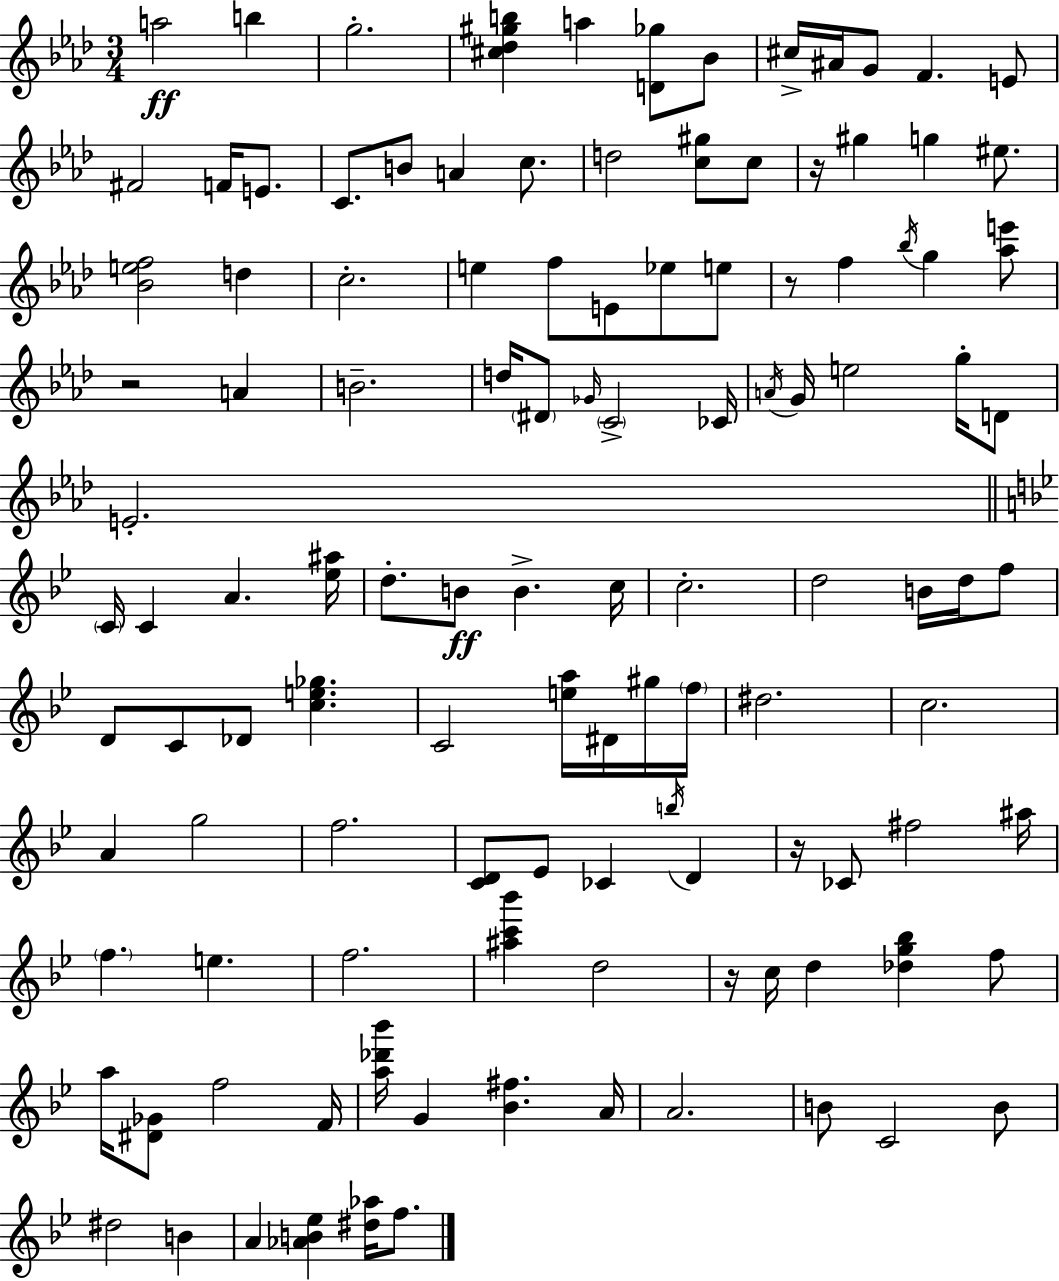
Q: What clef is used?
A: treble